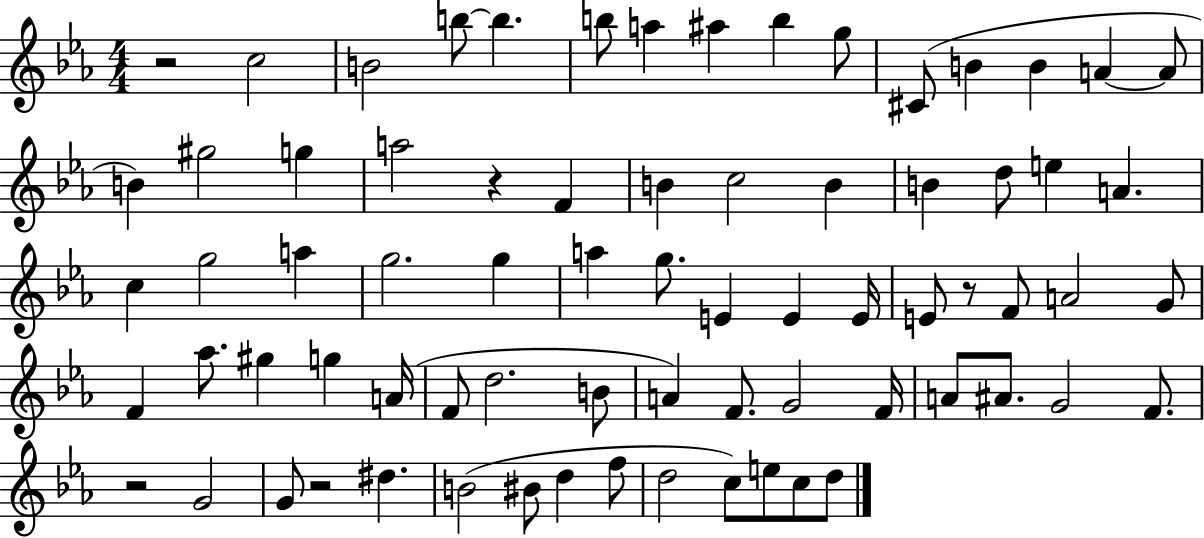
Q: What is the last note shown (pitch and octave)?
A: D5